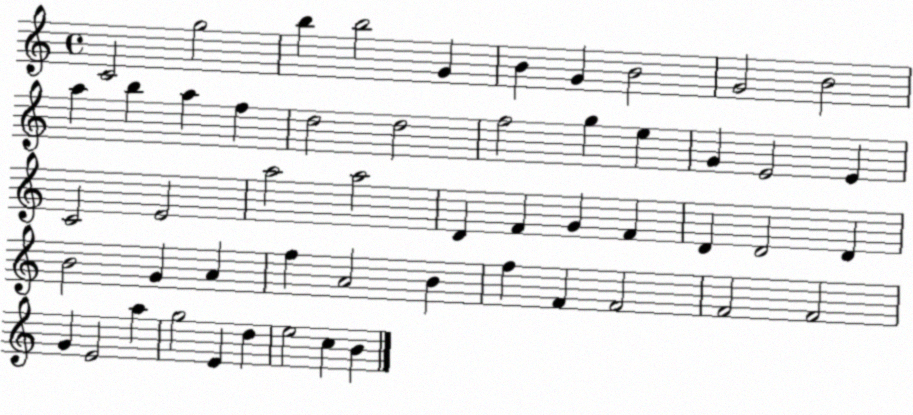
X:1
T:
M:C
L:1/8
K:C
C4 g4 | b2 b4 G2 | B2 G2 B4 | G4 B4 |
a2 b2 a2 f2 | d4 d4 | f4 g2 e2 | G2 E4 E2 |
C4 E4 | a4 a4 | D2 F2 G2 F2 | D2 D4 D2 |
B4 G2 A2 | f2 A4 B2 | f2 F2 F4 | F4 F4 |
G2 E4 a2 | g4 E2 d2 | e4 c2 B2 |]